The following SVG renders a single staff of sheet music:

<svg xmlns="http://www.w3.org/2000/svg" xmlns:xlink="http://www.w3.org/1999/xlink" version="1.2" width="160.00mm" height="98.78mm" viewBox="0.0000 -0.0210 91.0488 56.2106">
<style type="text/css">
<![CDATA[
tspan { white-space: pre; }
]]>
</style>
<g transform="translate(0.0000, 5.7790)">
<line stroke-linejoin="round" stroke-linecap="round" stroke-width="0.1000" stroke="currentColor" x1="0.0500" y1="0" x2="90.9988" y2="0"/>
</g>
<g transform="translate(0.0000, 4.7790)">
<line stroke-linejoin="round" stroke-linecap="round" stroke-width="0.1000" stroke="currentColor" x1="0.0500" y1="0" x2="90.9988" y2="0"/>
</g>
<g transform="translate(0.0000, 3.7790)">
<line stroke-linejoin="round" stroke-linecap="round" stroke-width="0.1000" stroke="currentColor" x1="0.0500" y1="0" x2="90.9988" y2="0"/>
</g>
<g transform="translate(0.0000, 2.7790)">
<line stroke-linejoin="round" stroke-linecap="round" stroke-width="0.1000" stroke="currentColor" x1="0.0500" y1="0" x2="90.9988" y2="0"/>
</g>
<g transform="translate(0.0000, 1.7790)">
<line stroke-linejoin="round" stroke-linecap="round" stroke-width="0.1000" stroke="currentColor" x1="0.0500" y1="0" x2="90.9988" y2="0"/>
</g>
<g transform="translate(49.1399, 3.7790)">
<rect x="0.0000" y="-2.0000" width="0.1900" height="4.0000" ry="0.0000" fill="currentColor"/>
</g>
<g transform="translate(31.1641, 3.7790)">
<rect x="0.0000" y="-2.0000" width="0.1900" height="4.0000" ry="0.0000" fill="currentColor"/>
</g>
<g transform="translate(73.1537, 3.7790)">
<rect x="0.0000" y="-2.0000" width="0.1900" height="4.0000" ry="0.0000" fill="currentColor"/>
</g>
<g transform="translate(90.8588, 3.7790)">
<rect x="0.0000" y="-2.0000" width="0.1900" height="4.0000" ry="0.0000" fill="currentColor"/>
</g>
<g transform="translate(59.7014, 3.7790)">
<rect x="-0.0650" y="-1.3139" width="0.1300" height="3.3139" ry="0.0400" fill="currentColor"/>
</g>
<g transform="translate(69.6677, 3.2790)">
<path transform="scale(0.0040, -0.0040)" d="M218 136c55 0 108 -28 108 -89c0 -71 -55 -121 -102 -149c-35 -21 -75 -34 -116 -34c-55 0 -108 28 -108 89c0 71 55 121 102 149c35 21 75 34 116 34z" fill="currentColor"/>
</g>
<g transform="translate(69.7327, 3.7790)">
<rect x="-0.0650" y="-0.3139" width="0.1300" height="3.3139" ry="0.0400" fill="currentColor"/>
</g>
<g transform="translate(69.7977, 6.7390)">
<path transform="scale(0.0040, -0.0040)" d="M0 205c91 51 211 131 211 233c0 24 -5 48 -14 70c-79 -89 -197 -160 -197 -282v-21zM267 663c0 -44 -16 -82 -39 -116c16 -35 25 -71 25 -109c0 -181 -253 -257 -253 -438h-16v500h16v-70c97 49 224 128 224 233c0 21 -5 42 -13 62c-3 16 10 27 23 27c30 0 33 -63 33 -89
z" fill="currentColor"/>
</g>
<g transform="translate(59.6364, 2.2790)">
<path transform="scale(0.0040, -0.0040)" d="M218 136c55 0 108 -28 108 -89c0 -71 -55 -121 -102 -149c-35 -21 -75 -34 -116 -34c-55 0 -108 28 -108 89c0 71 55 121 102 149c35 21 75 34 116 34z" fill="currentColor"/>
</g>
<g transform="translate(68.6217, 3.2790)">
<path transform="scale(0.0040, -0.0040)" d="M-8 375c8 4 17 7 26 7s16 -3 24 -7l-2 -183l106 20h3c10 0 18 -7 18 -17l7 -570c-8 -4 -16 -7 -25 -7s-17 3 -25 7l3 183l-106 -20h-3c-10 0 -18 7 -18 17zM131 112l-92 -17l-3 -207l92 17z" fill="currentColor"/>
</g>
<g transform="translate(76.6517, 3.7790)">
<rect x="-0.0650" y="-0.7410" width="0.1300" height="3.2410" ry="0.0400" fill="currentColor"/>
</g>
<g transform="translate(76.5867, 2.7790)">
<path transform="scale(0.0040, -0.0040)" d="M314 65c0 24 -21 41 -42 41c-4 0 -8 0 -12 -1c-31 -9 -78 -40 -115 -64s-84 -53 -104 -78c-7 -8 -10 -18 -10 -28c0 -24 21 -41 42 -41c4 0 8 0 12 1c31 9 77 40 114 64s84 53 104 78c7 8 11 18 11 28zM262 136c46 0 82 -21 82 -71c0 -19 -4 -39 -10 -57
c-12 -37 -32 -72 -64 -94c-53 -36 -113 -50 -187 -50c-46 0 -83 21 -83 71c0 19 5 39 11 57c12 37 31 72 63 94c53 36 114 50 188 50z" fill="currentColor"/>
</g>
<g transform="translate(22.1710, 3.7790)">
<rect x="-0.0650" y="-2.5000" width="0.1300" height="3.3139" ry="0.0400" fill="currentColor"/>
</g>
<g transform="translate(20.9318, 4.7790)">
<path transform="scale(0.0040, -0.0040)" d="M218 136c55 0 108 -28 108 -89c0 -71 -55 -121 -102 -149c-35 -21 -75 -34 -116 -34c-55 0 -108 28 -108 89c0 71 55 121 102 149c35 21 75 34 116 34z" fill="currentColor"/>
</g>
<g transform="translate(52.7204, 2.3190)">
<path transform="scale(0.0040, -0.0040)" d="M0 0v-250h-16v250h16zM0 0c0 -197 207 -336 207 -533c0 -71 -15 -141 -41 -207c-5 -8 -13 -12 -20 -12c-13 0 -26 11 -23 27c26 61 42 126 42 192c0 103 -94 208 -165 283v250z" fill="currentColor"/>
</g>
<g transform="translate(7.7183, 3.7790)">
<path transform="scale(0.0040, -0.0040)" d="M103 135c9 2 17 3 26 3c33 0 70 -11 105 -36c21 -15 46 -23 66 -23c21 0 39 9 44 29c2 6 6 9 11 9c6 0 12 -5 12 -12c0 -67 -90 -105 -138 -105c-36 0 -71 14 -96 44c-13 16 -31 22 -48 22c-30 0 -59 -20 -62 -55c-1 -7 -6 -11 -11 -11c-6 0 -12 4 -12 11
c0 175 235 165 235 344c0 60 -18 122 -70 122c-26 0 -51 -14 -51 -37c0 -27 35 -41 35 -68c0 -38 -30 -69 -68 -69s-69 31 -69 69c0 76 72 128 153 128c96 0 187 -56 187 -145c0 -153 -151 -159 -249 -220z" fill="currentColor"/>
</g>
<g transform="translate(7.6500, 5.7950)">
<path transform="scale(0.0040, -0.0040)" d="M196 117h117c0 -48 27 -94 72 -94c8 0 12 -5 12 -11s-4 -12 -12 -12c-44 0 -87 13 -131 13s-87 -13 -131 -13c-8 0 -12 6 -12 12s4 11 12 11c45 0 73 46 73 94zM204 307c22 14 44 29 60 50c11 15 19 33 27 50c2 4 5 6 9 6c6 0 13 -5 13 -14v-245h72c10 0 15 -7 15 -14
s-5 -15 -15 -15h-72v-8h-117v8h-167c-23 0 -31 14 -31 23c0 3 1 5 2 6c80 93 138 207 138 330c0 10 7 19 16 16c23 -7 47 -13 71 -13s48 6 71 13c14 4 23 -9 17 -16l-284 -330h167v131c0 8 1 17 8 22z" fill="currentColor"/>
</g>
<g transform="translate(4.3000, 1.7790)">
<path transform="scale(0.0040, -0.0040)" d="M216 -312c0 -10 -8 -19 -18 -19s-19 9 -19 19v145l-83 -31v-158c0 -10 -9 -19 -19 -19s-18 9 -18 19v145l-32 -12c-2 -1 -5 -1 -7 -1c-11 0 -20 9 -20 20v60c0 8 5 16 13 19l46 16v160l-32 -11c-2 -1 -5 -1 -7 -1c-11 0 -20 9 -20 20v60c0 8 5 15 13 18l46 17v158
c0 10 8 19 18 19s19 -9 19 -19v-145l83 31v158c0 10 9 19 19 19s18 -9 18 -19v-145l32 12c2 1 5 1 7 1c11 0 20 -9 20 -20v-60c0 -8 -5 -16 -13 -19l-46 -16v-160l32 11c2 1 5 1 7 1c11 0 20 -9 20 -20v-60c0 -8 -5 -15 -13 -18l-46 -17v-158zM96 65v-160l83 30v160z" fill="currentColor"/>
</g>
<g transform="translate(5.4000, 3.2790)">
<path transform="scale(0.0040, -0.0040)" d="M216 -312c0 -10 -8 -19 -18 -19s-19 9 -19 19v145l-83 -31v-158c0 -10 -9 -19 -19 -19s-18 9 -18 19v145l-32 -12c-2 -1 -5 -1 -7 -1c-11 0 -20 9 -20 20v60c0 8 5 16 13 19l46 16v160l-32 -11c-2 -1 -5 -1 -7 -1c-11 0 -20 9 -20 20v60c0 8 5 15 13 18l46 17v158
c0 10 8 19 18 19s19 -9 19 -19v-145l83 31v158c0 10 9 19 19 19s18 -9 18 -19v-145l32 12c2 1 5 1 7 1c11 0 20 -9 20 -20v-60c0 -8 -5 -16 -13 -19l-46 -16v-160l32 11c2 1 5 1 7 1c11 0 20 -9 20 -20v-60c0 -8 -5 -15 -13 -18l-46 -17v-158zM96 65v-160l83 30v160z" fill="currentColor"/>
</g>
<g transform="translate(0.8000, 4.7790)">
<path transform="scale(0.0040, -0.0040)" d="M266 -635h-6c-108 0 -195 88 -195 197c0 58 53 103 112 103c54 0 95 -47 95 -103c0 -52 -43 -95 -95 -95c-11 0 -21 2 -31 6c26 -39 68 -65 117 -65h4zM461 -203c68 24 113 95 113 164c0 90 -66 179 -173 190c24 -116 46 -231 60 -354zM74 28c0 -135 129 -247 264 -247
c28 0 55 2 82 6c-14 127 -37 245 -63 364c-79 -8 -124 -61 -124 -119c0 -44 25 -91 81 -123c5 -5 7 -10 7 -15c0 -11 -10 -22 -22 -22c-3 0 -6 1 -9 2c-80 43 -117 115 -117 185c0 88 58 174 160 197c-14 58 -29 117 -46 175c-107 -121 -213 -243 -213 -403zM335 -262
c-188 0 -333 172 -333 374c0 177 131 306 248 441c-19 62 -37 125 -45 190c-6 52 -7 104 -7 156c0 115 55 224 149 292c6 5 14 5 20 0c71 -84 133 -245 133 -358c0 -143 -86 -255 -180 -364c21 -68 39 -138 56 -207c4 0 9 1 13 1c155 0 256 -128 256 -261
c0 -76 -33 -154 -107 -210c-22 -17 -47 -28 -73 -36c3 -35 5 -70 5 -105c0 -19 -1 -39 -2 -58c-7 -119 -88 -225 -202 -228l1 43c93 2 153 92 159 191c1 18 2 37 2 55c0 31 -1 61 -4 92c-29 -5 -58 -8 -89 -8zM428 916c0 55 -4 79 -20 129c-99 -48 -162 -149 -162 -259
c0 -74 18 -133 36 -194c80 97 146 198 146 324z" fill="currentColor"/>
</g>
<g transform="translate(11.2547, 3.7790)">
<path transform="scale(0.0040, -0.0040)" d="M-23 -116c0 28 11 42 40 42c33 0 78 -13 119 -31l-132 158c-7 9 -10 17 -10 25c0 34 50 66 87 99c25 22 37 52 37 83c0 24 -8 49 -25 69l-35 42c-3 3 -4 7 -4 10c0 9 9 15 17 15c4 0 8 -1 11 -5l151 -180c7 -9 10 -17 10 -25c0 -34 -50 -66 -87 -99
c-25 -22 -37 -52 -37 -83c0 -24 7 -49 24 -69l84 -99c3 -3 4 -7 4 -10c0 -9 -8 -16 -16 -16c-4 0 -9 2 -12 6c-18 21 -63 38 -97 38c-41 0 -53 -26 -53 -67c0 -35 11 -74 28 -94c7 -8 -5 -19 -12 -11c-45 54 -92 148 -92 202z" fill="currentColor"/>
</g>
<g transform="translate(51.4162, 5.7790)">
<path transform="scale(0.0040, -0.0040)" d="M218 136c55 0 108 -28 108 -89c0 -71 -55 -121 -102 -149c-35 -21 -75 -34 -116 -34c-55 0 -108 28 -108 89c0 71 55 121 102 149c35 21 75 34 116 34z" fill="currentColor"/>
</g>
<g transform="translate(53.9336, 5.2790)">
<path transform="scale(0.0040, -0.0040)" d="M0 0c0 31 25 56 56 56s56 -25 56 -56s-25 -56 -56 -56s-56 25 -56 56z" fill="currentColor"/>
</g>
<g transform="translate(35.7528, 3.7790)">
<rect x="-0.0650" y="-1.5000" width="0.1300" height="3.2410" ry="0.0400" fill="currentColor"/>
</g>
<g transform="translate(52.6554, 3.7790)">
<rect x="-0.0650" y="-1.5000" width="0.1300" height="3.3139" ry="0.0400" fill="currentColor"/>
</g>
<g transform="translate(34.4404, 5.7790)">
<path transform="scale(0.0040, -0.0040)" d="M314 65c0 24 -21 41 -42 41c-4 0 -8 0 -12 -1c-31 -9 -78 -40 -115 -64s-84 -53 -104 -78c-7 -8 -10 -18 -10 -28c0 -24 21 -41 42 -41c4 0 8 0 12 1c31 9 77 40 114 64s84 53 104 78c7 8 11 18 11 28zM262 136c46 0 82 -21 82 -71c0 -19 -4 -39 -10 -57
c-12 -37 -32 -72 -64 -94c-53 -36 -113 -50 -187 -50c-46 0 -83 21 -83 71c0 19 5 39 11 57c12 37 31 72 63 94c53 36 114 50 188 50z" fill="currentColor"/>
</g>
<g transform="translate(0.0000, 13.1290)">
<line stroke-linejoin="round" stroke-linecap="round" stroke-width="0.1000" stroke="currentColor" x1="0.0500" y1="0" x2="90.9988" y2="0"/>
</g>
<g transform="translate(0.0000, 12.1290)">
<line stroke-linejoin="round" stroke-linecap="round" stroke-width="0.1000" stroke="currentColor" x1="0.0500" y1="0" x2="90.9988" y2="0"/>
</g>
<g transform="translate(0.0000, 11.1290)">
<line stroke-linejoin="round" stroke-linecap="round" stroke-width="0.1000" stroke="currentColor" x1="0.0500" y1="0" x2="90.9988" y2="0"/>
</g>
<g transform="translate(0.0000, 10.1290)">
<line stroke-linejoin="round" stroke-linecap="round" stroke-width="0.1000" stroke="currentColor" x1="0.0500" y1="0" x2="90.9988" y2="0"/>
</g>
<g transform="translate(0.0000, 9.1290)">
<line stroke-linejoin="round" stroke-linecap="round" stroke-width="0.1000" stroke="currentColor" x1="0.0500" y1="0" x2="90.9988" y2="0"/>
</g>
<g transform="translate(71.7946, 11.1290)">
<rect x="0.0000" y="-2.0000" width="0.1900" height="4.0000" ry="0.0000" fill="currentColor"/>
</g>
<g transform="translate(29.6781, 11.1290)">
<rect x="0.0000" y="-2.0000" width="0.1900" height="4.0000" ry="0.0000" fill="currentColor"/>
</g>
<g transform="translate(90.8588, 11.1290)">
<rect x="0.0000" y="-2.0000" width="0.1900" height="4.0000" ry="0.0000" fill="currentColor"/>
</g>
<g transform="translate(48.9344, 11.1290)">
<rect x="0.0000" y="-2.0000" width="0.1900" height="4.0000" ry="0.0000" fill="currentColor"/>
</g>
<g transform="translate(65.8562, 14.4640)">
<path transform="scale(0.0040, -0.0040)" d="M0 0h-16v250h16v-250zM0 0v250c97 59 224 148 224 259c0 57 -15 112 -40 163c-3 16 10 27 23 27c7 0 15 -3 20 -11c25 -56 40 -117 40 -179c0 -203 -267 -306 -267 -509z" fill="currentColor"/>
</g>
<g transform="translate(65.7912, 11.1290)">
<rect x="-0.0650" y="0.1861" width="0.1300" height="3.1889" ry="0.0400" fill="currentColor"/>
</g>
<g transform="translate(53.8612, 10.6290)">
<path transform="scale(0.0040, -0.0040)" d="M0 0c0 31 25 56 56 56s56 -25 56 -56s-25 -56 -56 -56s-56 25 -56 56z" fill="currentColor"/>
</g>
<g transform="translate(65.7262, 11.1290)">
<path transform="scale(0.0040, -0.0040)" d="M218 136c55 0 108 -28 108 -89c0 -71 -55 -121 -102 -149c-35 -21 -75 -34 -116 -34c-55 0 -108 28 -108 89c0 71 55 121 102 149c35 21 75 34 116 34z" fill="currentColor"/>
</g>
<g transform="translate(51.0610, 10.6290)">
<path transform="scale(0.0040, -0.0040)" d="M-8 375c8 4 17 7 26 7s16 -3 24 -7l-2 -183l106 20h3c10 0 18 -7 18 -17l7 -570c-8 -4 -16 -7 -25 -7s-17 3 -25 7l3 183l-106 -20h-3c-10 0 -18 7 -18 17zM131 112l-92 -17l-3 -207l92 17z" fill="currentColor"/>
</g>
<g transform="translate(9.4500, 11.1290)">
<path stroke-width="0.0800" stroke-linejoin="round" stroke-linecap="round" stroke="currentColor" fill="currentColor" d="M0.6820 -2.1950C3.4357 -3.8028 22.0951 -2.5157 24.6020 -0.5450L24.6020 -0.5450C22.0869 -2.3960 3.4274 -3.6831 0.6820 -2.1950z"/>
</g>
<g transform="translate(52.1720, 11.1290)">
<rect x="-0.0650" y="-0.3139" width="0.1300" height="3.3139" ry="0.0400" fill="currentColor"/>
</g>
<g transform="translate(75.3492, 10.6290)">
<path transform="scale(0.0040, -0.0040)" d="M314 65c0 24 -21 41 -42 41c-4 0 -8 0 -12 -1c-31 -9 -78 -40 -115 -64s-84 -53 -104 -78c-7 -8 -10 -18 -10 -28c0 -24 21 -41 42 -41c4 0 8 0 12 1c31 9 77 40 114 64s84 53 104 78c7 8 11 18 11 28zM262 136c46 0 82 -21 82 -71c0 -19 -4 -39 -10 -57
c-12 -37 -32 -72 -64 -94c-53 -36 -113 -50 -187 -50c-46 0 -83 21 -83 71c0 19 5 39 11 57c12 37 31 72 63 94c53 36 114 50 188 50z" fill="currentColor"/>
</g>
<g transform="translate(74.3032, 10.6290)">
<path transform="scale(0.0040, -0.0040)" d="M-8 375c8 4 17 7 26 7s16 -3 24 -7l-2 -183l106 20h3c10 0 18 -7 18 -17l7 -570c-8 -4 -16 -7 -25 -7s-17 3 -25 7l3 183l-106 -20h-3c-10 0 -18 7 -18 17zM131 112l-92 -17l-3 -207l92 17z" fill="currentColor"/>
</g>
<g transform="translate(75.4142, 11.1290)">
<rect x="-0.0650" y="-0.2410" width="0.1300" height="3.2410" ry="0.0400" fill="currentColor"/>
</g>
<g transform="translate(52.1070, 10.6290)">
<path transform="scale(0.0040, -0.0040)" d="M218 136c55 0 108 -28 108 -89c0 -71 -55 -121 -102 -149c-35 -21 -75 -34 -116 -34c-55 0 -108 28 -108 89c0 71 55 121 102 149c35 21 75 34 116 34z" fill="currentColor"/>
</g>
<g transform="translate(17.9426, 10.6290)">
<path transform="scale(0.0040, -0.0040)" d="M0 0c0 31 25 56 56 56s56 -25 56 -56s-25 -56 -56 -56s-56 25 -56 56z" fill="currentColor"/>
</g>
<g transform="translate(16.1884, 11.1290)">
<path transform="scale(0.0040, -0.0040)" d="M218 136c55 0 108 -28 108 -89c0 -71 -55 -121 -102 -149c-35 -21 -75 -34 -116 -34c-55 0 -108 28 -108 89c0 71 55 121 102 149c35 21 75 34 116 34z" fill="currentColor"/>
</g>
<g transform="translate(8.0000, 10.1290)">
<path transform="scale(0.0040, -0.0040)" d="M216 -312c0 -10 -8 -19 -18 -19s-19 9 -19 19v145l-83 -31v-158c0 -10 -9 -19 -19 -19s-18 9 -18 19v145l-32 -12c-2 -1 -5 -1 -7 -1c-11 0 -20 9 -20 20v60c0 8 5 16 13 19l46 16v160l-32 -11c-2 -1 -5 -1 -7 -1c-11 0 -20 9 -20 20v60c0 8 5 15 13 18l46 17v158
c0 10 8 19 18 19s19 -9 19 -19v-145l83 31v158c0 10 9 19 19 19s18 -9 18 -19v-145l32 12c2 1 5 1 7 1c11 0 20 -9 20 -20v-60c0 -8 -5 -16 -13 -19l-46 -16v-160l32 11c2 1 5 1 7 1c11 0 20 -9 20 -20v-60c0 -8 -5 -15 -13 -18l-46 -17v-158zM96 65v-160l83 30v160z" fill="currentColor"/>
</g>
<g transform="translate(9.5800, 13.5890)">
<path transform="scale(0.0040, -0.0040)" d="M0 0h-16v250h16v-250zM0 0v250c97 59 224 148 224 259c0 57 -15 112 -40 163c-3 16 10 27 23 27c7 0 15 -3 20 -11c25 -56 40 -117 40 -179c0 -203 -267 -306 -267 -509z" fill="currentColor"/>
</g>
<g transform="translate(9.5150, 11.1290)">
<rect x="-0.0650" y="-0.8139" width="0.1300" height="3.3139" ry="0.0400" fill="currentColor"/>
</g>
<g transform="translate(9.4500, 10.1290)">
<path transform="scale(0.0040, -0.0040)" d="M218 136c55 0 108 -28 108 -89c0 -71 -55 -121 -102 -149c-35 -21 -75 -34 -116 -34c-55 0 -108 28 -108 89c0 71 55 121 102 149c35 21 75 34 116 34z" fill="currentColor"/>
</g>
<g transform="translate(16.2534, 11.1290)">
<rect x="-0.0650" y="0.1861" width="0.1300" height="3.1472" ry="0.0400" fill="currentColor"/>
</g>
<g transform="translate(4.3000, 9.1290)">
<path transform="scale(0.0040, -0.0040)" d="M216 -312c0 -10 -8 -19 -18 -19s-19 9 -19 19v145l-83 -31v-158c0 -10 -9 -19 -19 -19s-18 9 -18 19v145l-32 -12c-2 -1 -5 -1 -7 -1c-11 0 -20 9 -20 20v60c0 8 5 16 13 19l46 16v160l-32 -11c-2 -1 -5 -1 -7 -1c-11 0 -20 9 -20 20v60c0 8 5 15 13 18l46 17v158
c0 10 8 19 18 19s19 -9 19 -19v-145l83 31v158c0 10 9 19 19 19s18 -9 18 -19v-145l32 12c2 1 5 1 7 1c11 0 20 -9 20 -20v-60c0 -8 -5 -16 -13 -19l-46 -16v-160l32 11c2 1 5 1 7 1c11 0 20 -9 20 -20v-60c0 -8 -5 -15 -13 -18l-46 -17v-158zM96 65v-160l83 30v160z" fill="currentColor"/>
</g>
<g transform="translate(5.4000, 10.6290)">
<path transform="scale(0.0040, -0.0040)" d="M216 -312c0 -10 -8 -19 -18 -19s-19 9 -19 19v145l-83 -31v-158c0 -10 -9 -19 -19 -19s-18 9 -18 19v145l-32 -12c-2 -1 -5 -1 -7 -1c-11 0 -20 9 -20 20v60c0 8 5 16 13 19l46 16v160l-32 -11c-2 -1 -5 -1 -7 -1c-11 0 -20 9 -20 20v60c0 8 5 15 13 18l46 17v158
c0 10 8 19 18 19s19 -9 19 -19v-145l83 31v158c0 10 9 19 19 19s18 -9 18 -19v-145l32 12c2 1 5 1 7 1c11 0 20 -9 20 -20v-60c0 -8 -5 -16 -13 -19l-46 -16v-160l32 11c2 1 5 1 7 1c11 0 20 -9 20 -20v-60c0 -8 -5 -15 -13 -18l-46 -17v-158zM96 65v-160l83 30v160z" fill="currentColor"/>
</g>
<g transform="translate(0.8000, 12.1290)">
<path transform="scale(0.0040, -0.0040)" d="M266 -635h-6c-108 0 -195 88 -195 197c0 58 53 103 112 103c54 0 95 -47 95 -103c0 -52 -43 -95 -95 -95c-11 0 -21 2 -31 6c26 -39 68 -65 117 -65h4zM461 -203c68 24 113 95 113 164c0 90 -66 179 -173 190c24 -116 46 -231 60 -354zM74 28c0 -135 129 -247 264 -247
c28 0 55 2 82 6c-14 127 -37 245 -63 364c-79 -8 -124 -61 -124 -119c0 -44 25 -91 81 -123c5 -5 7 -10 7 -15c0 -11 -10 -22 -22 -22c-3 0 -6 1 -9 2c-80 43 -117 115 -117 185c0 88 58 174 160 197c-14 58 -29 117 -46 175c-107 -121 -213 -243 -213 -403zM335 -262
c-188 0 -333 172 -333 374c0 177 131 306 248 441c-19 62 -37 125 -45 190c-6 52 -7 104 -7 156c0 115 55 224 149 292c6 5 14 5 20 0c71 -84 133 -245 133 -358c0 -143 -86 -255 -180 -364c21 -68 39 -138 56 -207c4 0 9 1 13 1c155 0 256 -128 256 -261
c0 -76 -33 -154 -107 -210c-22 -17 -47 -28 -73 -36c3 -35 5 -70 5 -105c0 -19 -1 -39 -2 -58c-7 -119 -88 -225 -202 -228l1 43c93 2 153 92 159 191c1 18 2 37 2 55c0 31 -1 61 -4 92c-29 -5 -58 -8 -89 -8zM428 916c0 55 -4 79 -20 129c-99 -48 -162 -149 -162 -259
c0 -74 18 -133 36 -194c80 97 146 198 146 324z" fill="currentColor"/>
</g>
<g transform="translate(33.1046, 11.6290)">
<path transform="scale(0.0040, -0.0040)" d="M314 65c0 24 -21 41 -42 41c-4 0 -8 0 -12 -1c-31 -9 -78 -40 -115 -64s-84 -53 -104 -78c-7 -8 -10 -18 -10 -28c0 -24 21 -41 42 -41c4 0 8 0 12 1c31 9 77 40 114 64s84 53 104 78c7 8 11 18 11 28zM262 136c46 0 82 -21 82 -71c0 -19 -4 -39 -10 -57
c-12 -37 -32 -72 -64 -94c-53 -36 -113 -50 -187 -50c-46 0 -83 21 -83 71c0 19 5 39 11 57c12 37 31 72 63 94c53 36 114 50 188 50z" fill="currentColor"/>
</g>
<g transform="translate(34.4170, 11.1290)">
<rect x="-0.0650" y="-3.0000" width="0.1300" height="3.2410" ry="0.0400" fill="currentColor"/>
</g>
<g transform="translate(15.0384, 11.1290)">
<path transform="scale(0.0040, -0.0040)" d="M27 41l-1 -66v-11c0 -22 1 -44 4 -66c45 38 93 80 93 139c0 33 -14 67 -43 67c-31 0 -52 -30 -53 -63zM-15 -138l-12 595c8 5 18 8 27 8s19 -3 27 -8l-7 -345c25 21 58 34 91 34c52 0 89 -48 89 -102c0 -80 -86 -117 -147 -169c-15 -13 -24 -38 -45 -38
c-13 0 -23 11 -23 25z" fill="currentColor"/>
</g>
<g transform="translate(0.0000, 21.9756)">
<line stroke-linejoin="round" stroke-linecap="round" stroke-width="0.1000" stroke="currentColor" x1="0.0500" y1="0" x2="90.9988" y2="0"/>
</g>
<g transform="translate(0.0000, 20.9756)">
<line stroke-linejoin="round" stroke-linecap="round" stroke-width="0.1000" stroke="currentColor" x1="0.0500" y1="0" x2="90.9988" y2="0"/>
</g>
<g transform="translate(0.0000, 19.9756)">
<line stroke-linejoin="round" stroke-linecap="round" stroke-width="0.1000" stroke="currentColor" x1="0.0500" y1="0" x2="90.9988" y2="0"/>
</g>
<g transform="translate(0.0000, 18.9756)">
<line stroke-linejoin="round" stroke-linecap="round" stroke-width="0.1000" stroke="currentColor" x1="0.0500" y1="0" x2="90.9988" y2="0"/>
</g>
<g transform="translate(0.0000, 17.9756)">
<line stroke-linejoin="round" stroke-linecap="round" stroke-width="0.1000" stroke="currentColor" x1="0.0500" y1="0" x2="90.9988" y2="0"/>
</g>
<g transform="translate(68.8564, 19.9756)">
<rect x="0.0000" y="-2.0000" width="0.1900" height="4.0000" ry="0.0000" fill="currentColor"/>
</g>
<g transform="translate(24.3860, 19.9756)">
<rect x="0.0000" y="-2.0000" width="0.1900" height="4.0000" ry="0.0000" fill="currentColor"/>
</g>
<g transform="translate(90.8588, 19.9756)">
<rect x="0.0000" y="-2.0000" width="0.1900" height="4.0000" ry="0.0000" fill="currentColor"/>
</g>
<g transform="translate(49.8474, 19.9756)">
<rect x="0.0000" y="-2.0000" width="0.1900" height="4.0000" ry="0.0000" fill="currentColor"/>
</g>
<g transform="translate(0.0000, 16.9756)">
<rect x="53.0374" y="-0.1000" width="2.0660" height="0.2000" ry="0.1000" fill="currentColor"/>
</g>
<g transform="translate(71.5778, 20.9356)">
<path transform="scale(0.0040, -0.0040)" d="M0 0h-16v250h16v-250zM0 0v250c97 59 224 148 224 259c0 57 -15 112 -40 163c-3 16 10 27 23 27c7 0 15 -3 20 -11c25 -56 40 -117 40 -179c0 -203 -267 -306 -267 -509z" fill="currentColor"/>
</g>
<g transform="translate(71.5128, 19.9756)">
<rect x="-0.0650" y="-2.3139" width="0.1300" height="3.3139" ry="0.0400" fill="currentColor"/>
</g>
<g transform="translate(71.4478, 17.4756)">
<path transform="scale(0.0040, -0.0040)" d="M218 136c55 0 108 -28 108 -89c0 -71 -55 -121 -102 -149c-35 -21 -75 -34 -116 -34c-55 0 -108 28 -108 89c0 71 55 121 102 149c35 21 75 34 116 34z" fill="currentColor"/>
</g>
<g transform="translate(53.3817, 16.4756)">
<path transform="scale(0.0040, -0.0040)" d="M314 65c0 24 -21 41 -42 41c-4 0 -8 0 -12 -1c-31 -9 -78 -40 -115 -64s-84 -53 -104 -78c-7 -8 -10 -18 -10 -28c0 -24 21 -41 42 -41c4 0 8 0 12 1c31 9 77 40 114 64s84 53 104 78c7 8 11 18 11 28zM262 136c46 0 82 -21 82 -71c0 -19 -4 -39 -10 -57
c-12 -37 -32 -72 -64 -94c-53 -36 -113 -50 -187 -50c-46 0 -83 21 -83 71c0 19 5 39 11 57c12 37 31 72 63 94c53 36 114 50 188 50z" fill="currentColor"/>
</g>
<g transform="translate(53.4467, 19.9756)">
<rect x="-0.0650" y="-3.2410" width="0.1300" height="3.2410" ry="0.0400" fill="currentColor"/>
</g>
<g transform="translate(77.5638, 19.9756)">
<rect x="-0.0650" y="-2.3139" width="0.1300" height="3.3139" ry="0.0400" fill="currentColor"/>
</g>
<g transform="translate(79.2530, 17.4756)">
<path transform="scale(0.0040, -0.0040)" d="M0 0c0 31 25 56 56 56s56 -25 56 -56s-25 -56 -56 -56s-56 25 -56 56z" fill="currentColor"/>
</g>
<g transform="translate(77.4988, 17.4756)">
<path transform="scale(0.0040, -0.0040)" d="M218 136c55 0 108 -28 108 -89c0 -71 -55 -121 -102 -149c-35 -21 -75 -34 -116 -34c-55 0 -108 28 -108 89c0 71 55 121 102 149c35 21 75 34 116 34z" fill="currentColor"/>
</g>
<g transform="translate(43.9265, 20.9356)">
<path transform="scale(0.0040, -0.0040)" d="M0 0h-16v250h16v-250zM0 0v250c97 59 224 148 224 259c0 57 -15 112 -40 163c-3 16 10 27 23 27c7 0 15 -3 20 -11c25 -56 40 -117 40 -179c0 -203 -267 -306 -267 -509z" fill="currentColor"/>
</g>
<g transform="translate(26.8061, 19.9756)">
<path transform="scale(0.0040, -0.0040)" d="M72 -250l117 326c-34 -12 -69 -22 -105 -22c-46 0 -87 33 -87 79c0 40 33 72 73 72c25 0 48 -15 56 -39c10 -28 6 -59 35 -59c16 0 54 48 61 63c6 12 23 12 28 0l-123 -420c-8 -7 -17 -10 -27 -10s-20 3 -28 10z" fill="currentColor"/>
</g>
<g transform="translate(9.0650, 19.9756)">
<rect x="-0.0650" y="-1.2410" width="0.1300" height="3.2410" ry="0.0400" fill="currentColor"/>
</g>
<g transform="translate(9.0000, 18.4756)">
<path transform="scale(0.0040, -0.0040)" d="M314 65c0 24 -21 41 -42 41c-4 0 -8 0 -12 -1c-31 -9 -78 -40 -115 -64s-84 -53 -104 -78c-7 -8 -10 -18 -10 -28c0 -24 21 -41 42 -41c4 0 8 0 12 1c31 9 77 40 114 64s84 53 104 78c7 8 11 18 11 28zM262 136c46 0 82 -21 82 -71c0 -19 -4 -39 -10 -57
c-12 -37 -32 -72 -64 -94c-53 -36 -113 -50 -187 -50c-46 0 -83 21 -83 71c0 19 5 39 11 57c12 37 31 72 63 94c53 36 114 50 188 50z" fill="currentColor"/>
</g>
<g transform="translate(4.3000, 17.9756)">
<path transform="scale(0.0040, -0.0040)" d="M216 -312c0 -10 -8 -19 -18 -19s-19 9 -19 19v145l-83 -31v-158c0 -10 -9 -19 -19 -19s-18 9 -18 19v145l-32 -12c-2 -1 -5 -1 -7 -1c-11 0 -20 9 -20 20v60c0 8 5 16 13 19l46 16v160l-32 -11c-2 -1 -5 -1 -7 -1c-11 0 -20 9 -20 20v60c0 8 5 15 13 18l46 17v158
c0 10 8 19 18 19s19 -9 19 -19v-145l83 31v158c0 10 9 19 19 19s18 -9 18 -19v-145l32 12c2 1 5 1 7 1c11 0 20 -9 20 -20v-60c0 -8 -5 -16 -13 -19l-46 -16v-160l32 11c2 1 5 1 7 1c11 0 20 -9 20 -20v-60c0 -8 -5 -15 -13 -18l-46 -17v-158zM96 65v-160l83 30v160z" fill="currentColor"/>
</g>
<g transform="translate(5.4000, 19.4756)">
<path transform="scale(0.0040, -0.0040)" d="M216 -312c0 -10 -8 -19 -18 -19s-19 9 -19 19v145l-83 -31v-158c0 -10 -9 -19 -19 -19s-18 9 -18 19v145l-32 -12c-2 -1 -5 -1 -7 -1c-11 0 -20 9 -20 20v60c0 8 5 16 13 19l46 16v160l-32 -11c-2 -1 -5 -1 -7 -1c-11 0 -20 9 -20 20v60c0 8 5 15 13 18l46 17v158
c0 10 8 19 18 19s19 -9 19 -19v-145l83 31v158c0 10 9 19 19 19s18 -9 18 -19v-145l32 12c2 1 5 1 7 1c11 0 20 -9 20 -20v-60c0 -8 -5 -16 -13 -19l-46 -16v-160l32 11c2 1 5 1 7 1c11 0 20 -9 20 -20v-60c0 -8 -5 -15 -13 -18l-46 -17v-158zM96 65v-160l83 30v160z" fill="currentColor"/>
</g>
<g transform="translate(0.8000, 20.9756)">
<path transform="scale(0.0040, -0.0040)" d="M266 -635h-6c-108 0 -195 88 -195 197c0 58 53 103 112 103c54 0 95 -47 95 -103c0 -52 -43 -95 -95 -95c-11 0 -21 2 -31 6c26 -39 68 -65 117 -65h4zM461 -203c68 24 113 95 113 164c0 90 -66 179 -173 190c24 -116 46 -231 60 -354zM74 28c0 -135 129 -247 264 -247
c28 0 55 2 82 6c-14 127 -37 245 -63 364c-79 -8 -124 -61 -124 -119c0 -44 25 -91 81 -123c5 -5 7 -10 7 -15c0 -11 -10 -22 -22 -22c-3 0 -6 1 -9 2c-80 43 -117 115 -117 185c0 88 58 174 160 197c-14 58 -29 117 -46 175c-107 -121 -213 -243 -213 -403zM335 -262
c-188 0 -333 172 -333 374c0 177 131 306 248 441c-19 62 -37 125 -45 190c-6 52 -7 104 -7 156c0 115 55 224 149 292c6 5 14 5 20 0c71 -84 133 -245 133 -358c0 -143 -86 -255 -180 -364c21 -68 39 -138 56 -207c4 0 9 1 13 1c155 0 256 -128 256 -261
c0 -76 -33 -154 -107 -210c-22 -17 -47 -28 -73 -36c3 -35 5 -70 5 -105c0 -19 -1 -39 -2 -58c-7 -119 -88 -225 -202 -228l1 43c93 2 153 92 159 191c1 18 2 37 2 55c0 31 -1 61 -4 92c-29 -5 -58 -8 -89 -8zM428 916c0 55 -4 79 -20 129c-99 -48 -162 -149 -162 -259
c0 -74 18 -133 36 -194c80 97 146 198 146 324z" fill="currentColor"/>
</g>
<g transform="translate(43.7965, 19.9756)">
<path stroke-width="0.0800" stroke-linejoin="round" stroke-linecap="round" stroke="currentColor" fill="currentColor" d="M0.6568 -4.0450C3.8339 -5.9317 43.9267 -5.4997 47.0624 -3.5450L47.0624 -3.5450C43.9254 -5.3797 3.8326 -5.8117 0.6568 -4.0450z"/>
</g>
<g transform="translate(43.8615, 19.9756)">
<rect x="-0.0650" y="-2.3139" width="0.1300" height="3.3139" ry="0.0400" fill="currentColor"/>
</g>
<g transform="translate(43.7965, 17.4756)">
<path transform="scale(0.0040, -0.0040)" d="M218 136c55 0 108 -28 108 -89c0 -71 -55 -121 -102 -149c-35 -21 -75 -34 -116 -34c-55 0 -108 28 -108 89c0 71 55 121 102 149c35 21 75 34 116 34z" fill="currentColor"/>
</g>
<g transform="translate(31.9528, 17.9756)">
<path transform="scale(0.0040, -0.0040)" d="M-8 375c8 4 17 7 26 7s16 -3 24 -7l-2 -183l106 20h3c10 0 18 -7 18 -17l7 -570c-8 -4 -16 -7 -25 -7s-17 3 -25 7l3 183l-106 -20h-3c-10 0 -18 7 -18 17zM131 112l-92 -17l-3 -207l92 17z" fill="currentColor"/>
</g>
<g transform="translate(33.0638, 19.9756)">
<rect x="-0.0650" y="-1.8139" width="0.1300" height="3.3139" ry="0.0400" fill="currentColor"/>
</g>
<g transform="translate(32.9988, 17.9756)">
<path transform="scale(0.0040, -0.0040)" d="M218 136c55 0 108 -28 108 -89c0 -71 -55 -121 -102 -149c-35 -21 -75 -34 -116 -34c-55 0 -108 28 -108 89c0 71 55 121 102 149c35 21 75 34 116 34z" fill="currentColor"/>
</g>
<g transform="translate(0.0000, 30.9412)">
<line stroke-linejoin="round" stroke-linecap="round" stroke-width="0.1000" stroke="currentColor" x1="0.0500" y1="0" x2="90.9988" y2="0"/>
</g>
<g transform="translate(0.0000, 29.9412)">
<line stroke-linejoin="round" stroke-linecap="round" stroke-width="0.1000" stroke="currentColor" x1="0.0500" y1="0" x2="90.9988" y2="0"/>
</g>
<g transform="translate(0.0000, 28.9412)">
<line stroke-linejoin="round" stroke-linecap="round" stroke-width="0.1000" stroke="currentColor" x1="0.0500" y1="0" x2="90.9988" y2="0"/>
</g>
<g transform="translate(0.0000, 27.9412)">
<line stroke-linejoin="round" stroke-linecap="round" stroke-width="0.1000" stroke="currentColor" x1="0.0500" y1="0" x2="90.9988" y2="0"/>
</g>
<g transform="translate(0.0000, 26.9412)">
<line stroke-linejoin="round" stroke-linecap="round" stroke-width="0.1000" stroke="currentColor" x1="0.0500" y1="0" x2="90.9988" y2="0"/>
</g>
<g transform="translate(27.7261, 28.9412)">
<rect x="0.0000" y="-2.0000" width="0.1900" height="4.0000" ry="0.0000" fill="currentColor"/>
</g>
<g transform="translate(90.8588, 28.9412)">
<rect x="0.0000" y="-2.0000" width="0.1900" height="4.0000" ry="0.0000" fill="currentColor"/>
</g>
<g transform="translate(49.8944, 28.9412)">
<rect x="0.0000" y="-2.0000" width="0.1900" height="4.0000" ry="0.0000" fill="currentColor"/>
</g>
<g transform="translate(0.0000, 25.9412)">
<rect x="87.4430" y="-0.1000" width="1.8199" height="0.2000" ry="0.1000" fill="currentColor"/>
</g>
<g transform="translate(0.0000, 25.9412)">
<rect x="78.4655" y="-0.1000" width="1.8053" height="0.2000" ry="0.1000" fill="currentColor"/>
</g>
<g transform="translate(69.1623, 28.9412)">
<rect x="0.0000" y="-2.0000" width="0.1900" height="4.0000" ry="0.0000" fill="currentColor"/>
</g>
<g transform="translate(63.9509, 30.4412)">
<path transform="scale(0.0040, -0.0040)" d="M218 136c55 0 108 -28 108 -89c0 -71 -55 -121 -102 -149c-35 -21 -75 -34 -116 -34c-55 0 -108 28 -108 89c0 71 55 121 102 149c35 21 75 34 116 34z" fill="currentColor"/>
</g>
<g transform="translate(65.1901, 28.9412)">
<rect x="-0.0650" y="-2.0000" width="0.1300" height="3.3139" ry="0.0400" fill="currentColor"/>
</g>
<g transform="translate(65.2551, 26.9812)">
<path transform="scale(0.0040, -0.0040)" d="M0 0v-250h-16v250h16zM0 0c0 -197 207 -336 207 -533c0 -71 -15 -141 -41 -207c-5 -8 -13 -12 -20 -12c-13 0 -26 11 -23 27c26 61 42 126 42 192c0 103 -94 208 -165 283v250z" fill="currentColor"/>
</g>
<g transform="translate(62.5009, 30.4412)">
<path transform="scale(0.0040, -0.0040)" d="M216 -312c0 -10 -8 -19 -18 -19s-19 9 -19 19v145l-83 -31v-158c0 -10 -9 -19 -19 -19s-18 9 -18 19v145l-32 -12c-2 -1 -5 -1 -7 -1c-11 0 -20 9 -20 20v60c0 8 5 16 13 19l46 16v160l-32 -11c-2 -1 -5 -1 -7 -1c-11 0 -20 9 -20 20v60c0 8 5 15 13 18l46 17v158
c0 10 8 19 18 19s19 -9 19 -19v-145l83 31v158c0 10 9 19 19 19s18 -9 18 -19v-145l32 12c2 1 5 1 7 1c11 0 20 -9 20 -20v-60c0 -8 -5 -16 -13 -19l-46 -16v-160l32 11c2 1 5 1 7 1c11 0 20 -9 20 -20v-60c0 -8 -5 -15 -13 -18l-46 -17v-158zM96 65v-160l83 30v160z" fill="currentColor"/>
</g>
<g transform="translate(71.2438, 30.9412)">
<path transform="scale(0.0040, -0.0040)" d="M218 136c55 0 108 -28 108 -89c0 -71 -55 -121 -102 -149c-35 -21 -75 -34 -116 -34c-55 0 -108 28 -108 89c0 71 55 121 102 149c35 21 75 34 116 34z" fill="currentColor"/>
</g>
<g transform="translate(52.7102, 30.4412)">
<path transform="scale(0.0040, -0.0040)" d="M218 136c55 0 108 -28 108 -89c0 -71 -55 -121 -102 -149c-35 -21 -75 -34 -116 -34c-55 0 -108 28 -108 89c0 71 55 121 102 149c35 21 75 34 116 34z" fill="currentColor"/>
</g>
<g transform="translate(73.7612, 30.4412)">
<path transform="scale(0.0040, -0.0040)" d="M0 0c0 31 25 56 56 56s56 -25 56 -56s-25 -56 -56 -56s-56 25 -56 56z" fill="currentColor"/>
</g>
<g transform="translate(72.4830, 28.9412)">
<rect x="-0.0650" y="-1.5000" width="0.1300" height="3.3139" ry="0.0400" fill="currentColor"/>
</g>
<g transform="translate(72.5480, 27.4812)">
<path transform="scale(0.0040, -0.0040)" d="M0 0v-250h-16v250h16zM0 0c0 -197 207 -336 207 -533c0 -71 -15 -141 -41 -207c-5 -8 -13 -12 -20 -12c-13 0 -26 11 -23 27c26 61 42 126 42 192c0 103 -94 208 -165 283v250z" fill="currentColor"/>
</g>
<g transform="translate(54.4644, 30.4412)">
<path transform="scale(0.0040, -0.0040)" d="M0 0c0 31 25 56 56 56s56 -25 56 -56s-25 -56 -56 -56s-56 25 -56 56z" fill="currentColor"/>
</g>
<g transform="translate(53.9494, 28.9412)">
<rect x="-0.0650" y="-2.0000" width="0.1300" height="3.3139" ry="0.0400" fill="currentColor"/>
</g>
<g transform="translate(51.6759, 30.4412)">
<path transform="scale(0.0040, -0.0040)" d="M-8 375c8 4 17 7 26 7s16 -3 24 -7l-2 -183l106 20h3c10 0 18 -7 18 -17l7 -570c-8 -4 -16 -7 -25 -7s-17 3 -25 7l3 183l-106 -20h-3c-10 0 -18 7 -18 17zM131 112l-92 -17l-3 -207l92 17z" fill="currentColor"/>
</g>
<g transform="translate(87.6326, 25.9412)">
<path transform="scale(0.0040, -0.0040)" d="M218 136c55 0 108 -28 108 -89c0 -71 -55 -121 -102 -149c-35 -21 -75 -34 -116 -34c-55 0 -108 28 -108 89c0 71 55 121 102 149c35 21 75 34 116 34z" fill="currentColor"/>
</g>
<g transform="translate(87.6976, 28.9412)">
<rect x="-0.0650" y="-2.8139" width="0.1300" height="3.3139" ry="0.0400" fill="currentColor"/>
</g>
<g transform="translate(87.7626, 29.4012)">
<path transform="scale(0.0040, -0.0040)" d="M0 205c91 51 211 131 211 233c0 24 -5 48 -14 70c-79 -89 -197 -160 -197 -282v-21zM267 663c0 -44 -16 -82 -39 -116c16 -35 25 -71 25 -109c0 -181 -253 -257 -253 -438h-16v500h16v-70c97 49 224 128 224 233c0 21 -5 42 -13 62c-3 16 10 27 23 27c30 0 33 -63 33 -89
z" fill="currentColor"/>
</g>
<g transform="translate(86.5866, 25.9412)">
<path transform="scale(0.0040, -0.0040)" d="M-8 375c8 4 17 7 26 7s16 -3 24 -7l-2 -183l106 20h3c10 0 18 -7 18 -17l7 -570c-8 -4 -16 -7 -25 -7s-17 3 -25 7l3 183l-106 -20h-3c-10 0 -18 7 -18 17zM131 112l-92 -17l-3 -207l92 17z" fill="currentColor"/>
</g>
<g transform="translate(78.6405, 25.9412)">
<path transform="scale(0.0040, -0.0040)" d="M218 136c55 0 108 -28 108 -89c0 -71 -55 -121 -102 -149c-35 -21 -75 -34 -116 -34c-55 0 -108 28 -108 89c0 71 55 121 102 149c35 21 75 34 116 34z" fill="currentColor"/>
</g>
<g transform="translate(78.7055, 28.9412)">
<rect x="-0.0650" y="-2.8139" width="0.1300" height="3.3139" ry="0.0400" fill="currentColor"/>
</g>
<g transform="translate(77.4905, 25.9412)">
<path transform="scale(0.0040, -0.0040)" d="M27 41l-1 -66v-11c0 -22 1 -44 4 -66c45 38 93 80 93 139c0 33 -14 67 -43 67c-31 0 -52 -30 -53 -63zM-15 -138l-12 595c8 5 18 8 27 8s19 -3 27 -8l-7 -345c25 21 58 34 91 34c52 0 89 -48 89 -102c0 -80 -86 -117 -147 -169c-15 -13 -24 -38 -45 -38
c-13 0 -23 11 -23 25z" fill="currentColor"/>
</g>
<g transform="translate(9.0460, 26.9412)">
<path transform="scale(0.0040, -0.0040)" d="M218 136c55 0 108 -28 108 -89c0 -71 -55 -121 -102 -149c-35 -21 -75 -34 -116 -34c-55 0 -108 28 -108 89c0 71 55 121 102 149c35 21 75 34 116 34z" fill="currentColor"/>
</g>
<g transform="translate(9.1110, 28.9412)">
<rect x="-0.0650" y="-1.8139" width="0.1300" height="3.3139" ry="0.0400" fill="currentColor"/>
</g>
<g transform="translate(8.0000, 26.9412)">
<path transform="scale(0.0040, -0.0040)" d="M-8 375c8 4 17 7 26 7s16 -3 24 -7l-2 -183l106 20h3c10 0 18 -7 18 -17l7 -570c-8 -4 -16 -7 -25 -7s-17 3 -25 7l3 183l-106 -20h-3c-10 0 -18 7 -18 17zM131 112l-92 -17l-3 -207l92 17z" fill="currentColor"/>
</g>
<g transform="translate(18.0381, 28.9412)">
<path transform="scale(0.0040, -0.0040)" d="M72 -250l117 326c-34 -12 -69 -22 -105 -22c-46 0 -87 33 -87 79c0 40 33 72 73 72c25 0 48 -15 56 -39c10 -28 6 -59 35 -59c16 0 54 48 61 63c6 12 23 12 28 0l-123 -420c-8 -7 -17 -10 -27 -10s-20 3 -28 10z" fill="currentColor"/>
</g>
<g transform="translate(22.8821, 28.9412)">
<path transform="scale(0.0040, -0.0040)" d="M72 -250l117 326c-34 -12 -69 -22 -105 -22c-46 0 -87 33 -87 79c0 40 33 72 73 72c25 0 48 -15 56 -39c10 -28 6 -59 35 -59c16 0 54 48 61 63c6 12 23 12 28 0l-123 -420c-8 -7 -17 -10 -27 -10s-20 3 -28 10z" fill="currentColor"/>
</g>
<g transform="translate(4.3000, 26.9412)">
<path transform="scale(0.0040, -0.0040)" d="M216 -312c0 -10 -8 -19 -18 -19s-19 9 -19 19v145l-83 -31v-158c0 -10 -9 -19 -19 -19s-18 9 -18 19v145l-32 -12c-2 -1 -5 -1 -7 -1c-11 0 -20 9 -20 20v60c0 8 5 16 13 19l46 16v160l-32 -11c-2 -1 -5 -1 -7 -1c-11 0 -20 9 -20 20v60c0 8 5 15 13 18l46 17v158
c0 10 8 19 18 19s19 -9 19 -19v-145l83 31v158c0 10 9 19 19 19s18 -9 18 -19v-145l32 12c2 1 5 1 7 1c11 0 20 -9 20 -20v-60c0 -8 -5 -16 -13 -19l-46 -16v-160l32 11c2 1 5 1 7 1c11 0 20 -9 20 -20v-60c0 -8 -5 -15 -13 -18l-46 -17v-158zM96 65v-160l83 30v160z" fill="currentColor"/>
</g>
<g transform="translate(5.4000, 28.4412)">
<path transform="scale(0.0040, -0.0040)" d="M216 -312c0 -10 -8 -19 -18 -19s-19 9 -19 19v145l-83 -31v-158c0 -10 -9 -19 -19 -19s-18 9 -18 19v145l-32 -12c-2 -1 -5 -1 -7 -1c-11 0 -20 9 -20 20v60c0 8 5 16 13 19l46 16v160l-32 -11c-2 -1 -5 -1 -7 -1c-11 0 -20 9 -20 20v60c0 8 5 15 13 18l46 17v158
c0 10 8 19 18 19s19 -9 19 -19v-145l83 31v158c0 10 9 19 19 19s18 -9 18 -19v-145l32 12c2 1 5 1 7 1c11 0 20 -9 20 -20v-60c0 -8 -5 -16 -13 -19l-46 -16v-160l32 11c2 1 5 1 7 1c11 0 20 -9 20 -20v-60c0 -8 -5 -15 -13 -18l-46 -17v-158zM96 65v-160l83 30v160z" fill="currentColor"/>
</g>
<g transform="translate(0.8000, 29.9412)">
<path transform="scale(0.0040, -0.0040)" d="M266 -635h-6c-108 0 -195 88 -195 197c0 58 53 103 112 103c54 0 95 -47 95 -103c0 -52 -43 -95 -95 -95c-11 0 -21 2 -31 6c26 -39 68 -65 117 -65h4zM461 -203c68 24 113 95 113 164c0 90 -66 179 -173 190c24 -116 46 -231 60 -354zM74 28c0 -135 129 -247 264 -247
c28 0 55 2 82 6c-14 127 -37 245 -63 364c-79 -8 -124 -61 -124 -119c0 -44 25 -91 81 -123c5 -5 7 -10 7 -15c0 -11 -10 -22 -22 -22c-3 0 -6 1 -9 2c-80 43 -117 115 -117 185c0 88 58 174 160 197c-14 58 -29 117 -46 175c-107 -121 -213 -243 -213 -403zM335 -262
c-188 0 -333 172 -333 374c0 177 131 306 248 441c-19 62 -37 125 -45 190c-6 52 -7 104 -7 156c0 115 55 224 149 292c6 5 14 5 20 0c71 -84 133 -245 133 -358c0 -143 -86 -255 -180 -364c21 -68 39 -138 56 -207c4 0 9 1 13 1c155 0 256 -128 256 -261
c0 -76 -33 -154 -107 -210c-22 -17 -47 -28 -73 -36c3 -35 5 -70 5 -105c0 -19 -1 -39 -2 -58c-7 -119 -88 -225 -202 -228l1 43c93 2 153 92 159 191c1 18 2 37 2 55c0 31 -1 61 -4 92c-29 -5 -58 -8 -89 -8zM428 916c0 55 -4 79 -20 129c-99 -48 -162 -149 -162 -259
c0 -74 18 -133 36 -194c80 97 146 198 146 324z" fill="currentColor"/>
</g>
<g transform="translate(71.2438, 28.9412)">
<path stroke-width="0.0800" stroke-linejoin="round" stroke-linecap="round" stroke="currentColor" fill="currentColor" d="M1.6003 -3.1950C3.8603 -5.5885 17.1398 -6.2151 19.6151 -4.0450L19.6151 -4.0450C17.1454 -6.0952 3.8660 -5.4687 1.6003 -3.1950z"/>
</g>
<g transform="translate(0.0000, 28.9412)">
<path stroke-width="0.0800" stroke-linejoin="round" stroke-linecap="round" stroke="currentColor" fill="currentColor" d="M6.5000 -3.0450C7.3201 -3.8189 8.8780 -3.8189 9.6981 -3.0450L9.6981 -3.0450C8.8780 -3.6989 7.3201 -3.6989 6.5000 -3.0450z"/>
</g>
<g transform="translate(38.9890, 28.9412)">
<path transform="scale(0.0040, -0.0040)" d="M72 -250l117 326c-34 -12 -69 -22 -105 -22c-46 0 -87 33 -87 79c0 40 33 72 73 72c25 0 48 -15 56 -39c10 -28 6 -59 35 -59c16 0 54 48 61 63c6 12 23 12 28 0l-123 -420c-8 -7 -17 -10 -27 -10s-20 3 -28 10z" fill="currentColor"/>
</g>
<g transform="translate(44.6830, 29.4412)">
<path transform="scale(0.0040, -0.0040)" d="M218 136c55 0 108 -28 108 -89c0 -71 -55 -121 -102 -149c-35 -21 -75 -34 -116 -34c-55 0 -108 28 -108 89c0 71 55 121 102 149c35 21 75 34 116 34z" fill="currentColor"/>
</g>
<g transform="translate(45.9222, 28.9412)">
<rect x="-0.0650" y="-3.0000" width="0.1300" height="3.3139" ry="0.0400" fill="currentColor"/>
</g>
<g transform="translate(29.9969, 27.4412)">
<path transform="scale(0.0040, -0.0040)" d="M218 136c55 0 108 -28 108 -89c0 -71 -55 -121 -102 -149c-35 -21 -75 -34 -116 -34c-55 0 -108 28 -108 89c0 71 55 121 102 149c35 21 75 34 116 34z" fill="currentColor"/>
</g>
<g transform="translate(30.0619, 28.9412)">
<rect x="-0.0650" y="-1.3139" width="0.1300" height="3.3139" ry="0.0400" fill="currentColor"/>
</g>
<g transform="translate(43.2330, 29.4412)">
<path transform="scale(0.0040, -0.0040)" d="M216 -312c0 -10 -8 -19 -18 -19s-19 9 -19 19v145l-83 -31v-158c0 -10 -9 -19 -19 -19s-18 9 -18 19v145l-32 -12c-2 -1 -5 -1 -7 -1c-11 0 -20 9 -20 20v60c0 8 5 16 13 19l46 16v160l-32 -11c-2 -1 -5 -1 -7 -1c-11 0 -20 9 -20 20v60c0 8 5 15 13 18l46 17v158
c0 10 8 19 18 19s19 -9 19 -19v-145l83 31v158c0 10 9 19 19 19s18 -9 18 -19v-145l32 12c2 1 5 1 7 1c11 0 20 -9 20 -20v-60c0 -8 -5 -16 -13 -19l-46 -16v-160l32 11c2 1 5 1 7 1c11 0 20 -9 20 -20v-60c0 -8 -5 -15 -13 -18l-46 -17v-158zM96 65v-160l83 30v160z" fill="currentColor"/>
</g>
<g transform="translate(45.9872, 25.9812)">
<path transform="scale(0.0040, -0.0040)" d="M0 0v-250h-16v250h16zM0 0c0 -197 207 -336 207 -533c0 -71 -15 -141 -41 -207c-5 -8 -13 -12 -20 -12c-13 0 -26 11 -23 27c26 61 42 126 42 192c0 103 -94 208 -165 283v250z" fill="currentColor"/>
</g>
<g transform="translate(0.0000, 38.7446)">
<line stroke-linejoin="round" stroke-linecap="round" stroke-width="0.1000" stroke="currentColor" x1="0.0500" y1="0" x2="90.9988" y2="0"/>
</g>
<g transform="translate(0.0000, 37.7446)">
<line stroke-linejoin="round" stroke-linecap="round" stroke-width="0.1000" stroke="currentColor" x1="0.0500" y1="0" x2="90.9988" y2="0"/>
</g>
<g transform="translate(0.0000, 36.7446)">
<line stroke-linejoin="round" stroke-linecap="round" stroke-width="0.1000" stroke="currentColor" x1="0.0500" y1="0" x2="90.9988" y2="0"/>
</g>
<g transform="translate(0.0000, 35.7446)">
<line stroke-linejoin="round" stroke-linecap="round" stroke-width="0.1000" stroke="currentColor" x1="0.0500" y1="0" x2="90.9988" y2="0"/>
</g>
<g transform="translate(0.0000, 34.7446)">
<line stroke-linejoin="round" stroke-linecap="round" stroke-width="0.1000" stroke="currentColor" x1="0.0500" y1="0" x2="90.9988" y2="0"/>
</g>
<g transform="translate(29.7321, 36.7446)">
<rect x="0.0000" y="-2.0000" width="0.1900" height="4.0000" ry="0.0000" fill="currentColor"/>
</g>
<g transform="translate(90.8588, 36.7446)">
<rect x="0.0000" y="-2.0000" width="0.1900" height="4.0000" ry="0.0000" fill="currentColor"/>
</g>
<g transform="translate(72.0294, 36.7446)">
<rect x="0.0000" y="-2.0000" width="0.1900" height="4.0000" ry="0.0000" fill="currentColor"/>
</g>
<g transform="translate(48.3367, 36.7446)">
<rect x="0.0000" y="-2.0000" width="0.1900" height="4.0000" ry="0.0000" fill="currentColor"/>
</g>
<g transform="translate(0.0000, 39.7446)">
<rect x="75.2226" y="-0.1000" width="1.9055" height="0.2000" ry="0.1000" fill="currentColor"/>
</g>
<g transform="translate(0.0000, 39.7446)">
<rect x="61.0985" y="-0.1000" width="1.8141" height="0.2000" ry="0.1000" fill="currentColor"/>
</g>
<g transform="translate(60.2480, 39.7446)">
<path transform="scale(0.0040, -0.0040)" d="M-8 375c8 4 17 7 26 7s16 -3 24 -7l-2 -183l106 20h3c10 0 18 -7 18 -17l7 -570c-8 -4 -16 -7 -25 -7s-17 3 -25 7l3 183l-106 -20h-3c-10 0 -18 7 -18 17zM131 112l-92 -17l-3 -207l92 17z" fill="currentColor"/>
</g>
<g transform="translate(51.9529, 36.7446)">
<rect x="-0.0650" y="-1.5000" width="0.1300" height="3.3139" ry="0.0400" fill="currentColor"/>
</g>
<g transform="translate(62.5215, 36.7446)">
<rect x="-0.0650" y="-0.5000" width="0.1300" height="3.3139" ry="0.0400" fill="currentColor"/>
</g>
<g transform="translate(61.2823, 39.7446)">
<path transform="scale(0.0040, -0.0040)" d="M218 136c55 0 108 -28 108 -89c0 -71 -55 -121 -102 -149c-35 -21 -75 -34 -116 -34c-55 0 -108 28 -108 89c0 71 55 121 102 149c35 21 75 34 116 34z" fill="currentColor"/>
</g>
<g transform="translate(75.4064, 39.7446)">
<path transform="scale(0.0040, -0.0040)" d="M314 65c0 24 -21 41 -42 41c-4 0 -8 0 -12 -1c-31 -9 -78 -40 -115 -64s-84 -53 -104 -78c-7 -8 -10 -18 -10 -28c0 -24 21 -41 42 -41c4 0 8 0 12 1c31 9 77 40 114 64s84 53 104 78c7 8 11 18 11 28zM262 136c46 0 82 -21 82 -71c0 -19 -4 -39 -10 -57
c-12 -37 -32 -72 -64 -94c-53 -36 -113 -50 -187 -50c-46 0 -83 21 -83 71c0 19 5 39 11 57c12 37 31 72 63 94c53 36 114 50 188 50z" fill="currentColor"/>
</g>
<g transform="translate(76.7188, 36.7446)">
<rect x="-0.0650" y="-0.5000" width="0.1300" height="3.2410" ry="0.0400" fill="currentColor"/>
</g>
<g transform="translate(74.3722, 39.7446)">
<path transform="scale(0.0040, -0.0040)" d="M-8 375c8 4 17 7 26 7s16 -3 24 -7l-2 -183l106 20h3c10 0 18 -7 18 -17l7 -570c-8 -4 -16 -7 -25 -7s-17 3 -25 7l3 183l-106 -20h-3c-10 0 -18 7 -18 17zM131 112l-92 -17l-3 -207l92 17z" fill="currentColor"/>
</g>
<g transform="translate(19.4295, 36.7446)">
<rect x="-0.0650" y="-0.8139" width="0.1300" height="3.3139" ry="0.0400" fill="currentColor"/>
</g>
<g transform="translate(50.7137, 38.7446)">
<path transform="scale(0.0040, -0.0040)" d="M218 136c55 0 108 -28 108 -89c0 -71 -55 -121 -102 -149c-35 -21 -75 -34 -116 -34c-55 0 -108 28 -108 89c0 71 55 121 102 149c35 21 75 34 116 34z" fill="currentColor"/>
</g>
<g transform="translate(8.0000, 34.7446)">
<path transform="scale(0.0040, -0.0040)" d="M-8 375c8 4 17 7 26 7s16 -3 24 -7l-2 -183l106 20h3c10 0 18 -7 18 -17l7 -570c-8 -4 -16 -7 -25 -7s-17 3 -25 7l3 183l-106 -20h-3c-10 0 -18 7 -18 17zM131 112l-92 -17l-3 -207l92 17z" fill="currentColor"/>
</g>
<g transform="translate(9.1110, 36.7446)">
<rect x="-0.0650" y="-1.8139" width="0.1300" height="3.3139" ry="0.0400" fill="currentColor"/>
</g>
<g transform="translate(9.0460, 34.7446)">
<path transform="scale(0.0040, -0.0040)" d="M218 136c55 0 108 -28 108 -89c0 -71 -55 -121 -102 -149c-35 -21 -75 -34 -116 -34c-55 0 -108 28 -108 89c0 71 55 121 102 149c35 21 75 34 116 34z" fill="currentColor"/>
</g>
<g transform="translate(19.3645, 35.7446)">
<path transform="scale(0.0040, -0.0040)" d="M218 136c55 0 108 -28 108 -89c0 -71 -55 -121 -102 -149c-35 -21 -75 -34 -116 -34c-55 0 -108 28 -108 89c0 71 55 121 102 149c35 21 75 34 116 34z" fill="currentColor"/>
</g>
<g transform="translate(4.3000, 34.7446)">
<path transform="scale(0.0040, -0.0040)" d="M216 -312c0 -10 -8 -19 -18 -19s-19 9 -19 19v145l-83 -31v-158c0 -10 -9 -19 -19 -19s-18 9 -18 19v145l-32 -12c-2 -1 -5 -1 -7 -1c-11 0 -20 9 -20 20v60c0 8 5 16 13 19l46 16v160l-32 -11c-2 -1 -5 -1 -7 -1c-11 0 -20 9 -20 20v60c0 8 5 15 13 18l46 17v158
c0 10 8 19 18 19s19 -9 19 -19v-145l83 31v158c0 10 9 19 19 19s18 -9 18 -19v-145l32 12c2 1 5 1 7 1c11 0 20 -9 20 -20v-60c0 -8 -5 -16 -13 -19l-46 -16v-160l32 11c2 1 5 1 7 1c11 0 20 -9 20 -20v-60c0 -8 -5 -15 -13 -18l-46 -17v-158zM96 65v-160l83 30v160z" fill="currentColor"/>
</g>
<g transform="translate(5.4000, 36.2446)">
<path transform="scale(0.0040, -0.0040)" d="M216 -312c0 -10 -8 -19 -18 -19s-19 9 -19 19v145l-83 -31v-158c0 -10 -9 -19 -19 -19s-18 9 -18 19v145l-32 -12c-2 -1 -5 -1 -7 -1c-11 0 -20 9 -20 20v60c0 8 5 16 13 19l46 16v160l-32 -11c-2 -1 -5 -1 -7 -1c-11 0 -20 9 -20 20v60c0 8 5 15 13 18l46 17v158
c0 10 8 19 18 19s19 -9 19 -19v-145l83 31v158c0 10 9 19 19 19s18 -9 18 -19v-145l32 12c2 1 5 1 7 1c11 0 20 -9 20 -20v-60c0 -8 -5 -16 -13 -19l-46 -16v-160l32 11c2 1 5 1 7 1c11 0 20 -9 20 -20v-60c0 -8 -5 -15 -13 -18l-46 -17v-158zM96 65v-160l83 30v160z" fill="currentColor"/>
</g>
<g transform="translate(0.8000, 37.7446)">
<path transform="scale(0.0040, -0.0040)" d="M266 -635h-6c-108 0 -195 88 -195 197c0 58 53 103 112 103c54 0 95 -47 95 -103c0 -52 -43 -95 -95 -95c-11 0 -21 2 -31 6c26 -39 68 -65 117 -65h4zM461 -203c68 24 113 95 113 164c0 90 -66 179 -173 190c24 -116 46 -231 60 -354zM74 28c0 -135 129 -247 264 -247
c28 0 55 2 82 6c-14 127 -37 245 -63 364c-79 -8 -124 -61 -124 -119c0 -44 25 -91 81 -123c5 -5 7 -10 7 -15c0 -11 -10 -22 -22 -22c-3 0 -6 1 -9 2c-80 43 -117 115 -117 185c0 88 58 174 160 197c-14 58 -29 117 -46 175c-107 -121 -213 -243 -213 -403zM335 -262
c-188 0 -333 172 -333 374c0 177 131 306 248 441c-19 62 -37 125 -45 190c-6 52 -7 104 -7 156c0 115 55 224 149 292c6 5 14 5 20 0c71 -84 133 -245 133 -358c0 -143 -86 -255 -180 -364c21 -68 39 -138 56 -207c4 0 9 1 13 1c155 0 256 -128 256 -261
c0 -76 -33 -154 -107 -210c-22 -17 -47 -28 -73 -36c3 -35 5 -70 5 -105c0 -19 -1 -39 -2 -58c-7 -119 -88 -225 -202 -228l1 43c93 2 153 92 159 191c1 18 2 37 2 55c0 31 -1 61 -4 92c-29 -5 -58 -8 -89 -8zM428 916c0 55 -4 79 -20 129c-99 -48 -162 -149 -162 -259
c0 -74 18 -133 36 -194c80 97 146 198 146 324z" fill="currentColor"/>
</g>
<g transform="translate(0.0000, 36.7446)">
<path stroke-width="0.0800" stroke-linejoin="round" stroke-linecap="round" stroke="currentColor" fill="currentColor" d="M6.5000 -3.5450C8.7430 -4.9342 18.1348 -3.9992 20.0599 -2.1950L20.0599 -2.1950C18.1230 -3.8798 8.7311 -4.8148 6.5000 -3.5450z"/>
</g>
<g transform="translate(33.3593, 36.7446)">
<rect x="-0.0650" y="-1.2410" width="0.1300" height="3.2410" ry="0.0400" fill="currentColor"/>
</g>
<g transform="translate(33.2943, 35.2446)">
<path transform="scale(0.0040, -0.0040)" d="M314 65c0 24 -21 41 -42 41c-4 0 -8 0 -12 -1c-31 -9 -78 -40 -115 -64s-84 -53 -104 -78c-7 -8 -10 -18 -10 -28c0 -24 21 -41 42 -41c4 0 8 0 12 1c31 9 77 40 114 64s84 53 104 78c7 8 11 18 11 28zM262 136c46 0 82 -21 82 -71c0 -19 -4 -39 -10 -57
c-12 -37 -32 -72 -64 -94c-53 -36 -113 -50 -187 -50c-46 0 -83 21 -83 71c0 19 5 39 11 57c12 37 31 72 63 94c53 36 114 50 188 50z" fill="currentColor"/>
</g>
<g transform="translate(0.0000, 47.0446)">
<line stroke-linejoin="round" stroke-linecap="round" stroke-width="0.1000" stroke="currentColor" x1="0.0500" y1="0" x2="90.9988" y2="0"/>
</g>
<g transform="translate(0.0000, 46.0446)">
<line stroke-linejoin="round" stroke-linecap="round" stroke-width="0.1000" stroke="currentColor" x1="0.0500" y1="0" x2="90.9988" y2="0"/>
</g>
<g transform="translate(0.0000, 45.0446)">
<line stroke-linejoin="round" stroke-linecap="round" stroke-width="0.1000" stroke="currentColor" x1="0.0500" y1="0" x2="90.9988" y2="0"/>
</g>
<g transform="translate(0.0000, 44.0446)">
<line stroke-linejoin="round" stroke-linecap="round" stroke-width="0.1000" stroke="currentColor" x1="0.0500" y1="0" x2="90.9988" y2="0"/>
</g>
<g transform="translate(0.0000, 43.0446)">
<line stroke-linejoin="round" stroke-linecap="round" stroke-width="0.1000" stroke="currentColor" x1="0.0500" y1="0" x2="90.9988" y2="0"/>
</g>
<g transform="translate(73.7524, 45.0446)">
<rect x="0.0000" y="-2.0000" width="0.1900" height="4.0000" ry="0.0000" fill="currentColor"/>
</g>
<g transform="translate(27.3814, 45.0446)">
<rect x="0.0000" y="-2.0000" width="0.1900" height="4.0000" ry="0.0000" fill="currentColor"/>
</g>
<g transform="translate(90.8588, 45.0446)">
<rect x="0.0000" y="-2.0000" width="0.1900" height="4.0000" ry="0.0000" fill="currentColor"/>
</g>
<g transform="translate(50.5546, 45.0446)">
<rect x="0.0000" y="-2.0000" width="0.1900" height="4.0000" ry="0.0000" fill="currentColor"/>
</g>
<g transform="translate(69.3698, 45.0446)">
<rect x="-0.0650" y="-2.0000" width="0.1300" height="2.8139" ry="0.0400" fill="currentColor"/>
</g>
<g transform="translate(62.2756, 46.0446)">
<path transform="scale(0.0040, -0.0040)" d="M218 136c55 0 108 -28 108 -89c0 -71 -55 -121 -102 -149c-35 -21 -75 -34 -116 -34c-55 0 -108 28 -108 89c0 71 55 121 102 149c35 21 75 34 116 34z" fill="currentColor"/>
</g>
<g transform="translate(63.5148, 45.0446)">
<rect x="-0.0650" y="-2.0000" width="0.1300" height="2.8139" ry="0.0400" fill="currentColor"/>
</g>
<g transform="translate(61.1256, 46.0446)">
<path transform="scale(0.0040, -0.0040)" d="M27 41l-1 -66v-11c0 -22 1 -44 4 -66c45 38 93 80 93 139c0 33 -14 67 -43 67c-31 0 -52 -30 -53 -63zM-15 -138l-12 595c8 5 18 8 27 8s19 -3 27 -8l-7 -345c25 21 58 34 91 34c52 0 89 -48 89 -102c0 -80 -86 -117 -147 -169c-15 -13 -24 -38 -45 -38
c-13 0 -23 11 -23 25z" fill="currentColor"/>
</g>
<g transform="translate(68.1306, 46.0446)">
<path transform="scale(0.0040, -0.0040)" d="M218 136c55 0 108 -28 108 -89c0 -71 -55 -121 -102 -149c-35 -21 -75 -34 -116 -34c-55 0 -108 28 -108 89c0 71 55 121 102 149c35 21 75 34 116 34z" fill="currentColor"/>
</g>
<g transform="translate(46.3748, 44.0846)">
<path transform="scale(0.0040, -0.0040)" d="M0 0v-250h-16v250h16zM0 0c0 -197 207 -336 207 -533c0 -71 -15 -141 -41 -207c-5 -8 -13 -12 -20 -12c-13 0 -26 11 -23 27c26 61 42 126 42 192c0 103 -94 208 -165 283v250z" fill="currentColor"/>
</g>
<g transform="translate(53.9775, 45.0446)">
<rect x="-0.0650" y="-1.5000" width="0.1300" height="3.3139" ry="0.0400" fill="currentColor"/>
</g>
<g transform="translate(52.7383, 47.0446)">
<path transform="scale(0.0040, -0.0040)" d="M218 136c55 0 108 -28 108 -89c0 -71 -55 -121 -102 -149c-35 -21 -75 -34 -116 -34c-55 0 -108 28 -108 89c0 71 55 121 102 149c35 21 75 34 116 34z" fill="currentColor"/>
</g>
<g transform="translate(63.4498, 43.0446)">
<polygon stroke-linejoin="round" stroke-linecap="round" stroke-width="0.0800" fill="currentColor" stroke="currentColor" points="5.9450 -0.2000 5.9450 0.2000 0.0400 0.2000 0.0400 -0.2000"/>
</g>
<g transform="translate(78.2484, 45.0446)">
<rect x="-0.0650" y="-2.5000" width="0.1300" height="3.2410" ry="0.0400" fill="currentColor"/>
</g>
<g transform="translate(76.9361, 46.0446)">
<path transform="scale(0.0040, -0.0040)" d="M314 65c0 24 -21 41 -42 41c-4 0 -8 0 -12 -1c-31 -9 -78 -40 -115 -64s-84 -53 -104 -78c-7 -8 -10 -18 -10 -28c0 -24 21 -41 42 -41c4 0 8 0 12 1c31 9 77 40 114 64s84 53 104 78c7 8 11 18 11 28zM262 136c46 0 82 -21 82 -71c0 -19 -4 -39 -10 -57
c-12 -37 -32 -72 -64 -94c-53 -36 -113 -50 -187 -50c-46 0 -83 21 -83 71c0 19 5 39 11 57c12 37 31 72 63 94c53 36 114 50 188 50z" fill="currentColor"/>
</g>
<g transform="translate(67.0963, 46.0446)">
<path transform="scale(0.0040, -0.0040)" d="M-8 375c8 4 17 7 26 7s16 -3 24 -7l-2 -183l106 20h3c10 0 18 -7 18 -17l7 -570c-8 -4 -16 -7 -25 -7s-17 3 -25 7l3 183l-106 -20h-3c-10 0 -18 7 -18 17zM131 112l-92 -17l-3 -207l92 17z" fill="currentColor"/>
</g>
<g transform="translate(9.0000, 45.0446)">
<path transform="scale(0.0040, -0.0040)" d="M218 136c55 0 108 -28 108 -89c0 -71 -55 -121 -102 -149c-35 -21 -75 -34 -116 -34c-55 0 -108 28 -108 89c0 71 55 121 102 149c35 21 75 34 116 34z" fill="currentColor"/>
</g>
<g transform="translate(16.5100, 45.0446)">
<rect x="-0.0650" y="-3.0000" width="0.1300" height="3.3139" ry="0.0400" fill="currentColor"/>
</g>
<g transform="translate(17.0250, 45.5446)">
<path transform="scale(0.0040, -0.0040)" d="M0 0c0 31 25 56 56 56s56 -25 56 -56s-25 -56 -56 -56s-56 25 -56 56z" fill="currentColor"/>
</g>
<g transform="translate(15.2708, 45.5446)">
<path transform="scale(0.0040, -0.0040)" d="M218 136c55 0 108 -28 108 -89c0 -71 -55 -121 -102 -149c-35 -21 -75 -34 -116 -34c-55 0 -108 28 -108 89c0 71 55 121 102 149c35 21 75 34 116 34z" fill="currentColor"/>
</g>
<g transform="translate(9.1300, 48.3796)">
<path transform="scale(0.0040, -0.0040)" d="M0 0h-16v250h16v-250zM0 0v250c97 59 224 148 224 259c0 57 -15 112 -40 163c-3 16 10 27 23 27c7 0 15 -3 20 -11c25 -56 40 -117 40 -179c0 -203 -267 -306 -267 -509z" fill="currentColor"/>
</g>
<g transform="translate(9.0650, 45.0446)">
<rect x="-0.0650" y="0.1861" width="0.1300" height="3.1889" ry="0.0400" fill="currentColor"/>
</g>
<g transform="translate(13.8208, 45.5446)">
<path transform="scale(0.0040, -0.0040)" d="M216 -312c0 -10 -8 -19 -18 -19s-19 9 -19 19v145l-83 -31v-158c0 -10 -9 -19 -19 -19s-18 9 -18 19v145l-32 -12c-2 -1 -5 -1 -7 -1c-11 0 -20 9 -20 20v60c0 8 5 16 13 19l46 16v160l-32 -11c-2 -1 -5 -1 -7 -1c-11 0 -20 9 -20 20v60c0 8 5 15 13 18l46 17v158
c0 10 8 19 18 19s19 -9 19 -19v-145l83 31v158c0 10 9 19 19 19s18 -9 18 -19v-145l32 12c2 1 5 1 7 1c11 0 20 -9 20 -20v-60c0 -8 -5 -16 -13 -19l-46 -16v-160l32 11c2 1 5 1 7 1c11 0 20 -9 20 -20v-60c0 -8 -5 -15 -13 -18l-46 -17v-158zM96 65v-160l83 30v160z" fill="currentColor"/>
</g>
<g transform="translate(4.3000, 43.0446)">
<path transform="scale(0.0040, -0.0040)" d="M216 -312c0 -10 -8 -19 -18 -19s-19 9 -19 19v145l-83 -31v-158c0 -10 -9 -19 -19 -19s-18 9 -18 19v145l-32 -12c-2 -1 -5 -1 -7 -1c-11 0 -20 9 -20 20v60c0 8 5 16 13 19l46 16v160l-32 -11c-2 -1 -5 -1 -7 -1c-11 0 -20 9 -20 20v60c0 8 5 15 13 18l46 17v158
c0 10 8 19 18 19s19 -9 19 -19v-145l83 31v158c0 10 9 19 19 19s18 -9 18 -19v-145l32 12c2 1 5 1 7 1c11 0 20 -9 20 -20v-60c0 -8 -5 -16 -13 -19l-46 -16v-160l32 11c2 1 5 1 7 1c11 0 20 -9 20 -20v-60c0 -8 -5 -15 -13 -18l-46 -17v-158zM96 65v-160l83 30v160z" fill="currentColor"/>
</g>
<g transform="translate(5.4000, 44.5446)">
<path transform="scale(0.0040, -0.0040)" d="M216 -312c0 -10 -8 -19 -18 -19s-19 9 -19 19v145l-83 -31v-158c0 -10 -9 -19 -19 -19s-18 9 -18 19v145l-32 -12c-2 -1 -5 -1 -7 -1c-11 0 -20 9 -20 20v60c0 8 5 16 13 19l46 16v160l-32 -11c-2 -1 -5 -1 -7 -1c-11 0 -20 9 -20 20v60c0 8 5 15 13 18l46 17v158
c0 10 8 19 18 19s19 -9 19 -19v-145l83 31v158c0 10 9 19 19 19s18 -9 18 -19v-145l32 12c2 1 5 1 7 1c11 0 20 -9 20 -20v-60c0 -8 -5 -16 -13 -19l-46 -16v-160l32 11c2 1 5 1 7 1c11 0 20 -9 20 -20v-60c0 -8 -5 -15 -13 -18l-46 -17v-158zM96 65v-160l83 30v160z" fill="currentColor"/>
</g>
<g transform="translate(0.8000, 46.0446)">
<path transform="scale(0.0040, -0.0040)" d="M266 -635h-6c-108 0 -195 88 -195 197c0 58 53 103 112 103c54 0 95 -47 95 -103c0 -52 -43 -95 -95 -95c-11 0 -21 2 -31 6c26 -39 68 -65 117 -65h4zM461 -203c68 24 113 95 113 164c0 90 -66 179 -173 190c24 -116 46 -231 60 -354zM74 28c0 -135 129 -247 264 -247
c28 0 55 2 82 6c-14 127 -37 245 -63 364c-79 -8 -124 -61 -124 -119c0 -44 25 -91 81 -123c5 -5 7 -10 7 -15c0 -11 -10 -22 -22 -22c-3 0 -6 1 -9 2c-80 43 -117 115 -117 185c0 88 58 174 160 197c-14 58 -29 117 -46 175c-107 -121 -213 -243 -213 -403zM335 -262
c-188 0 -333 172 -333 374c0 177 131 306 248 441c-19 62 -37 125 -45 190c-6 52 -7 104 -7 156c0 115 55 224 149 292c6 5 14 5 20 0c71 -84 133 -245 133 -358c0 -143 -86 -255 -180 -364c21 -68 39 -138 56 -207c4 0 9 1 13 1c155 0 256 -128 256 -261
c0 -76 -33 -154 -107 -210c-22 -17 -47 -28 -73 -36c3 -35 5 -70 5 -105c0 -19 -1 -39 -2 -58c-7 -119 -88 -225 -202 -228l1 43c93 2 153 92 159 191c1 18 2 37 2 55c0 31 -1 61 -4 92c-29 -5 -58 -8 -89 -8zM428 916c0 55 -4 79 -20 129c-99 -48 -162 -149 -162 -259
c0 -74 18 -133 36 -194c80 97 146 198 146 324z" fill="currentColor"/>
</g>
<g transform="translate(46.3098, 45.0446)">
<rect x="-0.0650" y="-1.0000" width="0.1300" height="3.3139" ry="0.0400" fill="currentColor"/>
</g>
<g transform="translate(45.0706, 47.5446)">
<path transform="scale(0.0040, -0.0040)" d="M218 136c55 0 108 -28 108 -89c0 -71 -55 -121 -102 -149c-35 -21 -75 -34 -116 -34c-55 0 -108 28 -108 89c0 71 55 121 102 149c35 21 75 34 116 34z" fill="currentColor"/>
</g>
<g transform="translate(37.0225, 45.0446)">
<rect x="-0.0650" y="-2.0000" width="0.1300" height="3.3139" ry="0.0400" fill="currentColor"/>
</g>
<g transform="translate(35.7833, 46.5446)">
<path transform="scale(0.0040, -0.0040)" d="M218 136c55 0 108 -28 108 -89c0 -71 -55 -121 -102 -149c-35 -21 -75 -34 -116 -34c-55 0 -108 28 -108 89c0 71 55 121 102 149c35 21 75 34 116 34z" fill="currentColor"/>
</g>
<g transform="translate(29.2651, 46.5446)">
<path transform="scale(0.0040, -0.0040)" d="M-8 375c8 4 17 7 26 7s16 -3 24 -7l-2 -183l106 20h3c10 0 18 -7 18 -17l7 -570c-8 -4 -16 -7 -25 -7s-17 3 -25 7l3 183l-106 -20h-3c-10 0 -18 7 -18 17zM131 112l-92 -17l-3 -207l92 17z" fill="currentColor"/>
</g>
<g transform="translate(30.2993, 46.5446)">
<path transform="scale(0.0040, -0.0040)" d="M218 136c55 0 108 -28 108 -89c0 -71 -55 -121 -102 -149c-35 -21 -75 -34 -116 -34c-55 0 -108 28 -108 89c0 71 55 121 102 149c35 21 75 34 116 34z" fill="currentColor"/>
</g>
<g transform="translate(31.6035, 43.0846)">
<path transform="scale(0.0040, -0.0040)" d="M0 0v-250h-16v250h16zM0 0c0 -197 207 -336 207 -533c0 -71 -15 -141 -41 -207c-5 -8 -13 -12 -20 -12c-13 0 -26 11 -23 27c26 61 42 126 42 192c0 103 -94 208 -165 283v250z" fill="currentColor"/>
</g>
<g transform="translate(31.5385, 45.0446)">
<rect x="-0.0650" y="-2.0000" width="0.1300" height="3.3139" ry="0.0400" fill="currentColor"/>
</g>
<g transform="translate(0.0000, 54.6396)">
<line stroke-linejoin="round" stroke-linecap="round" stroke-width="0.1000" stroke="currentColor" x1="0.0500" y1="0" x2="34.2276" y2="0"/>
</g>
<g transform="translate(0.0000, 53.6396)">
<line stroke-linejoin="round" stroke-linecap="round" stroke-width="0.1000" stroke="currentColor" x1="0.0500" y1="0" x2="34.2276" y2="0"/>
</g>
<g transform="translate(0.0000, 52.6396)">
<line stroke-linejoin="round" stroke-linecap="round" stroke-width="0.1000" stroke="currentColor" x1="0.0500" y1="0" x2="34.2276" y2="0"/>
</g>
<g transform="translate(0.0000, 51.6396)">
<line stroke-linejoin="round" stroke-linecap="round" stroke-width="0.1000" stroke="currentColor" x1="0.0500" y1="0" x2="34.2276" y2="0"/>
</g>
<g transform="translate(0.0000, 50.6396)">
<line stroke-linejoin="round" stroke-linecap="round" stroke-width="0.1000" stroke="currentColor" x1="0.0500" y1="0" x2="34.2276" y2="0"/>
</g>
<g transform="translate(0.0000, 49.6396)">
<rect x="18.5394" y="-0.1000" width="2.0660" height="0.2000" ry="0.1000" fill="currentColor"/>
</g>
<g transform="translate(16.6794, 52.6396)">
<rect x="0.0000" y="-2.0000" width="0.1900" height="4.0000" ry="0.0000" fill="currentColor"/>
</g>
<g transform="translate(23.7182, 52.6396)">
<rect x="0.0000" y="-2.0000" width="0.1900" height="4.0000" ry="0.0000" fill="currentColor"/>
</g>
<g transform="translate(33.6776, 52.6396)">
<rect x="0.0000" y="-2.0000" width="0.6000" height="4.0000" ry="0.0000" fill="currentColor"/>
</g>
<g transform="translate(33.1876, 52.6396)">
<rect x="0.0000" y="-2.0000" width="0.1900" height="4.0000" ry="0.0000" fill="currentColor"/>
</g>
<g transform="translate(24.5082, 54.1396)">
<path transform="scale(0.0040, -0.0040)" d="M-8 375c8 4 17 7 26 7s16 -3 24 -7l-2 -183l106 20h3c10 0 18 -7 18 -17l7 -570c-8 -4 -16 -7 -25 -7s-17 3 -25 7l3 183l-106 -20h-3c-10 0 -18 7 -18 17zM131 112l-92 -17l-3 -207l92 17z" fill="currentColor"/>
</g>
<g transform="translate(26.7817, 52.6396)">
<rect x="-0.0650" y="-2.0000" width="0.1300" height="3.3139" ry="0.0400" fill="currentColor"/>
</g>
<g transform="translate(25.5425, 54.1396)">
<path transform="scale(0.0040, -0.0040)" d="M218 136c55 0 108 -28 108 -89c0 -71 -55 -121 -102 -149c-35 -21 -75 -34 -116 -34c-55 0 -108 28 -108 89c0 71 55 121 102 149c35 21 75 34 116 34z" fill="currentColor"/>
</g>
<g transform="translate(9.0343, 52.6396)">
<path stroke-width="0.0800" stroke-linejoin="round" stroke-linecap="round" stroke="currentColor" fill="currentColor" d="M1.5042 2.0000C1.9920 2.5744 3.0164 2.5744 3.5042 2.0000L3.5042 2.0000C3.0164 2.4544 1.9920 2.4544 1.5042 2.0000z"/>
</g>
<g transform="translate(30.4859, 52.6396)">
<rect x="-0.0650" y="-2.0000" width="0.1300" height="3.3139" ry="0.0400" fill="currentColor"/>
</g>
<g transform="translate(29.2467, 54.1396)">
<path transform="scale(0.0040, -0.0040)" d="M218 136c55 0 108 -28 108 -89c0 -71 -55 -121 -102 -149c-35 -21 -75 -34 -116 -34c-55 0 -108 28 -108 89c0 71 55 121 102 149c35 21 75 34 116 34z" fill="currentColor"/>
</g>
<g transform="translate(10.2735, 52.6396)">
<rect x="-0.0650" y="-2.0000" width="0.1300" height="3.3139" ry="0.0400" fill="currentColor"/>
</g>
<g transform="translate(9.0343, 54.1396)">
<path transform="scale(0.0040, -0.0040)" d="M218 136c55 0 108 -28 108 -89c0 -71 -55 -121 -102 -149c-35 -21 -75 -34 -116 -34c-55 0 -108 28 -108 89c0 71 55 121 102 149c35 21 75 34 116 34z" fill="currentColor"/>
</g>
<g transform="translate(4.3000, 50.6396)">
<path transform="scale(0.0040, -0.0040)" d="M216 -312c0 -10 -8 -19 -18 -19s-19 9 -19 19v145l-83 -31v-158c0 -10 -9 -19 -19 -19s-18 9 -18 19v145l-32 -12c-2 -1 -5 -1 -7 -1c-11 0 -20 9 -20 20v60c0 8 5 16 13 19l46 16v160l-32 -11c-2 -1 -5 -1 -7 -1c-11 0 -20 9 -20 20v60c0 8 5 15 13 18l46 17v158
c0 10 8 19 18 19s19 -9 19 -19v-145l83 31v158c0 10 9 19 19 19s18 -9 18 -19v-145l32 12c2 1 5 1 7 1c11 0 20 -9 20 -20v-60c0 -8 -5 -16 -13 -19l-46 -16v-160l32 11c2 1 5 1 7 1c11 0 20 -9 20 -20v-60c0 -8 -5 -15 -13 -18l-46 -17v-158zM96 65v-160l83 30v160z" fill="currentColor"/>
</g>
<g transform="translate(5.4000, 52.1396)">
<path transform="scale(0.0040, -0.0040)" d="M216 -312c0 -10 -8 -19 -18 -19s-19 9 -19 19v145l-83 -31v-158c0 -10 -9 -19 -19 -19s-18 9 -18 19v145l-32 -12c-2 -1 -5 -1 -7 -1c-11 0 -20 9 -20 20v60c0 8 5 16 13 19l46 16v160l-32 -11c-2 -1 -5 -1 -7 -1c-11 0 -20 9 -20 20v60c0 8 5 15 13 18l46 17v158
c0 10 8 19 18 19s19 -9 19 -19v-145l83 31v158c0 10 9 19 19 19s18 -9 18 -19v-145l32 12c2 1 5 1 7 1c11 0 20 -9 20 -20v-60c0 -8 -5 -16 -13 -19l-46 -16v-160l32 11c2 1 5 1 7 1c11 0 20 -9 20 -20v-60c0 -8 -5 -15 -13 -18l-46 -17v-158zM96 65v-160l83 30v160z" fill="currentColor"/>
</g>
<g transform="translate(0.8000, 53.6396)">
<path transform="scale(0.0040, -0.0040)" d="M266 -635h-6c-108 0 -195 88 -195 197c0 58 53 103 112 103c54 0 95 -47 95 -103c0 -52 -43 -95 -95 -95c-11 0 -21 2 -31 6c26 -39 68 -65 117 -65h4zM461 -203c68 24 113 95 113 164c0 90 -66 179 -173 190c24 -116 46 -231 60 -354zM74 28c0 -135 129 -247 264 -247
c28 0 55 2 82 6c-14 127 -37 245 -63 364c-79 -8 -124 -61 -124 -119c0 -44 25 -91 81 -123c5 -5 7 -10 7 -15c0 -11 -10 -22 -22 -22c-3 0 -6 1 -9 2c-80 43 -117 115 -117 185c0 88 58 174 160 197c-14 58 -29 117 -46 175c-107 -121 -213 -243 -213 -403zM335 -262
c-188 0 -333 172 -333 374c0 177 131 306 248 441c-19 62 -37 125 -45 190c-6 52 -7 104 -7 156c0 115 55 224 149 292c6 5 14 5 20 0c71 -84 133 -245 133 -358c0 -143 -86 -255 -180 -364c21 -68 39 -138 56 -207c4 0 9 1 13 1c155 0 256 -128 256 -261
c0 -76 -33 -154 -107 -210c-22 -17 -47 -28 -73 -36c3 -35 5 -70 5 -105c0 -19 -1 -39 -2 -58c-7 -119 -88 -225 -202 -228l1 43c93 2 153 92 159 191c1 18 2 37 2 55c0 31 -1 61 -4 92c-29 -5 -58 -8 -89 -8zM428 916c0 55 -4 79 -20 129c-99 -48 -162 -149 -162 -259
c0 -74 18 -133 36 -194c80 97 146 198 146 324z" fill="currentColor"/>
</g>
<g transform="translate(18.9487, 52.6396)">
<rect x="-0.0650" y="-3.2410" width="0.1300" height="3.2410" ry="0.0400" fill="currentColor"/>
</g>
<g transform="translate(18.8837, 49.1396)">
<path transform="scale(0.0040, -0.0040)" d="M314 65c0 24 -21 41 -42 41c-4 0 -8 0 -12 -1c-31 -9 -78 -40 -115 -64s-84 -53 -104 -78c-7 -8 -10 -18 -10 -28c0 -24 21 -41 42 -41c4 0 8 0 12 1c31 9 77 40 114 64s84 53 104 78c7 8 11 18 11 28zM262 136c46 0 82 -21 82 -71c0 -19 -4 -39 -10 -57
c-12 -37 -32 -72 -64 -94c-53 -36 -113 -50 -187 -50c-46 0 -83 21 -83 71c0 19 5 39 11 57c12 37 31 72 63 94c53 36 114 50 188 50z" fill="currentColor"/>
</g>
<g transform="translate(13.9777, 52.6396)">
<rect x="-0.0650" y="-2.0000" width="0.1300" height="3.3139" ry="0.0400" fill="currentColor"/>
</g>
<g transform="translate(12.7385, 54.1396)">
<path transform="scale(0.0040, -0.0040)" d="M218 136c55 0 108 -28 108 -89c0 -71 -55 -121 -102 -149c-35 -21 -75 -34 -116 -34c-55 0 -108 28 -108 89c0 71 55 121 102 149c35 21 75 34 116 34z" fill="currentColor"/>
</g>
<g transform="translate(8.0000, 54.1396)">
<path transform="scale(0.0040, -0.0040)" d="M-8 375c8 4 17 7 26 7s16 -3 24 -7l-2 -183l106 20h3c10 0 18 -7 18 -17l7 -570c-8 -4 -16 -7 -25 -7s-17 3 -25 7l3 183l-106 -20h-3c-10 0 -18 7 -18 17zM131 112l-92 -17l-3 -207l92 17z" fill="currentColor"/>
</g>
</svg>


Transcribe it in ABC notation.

X:1
T:
M:2/4
L:1/8
K:D
z2 G2 | E4 | E3/2 e2 =c/2 | d4 |
(^d _B3 | A4) | =c3 B | =c4 |
e4 | z =f2 (g | b4 | g g3 |
=f2) z z | e2 z ^A | =F3 ^F | (E3/2 _a2 =a/2 |
=f2 d2) | e4 | E2 =C2 | =C4 |
B ^A3 | =F =F2 D | E2 _G =G | G4 |
=F2- =F2 | b4 | =F2 =F2 |]